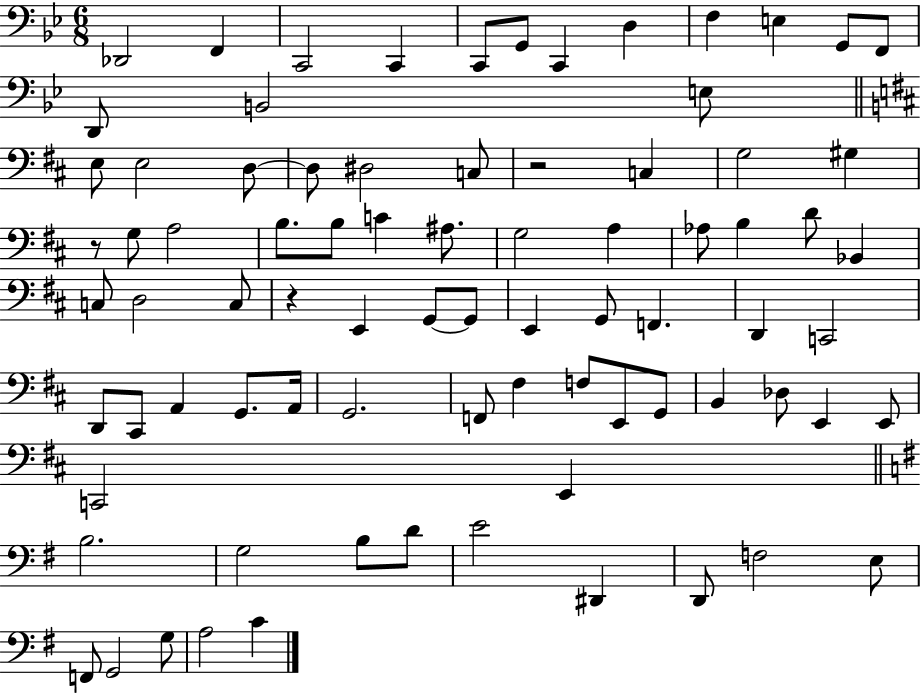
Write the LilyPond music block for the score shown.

{
  \clef bass
  \numericTimeSignature
  \time 6/8
  \key bes \major
  des,2 f,4 | c,2 c,4 | c,8 g,8 c,4 d4 | f4 e4 g,8 f,8 | \break d,8 b,2 e8 | \bar "||" \break \key d \major e8 e2 d8~ | d8 dis2 c8 | r2 c4 | g2 gis4 | \break r8 g8 a2 | b8. b8 c'4 ais8. | g2 a4 | aes8 b4 d'8 bes,4 | \break c8 d2 c8 | r4 e,4 g,8~ g,8 | e,4 g,8 f,4. | d,4 c,2 | \break d,8 cis,8 a,4 g,8. a,16 | g,2. | f,8 fis4 f8 e,8 g,8 | b,4 des8 e,4 e,8 | \break c,2 e,4 | \bar "||" \break \key g \major b2. | g2 b8 d'8 | e'2 dis,4 | d,8 f2 e8 | \break f,8 g,2 g8 | a2 c'4 | \bar "|."
}